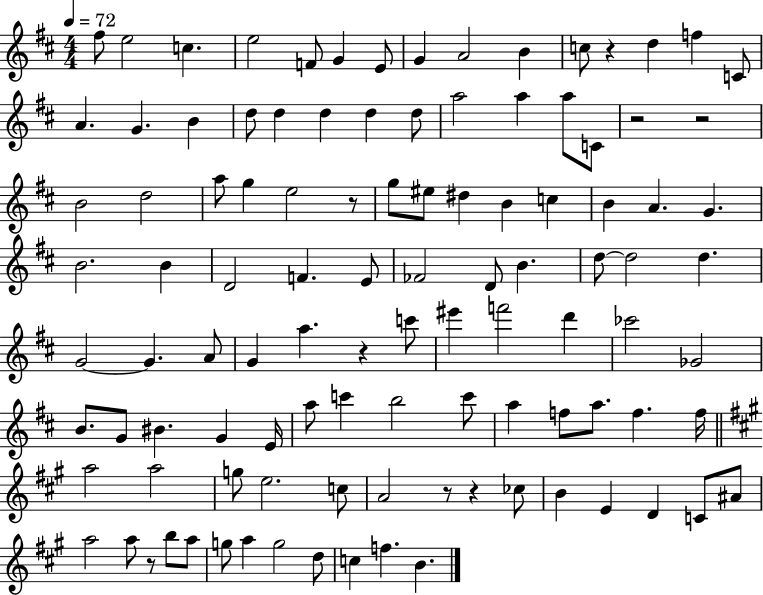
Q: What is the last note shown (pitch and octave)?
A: B4